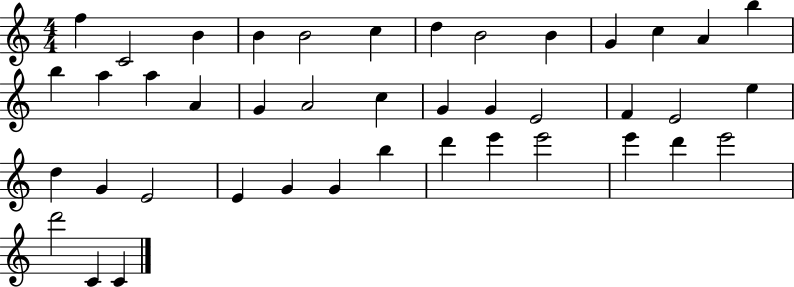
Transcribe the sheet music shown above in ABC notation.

X:1
T:
M:4/4
L:1/8
K:C
f2 C4 B2 | B2 B4 c2 | d2 B4 B2 | G2 c2 A2 b2 |
b2 a2 a2 A2 | G2 A4 c2 | G2 G2 E4 | F2 E4 e2 |
d2 G2 E4 | E2 G2 G2 b2 | d'2 e'2 e'4 | e'2 d'2 e'4 |
d'4 C2 C2 |]